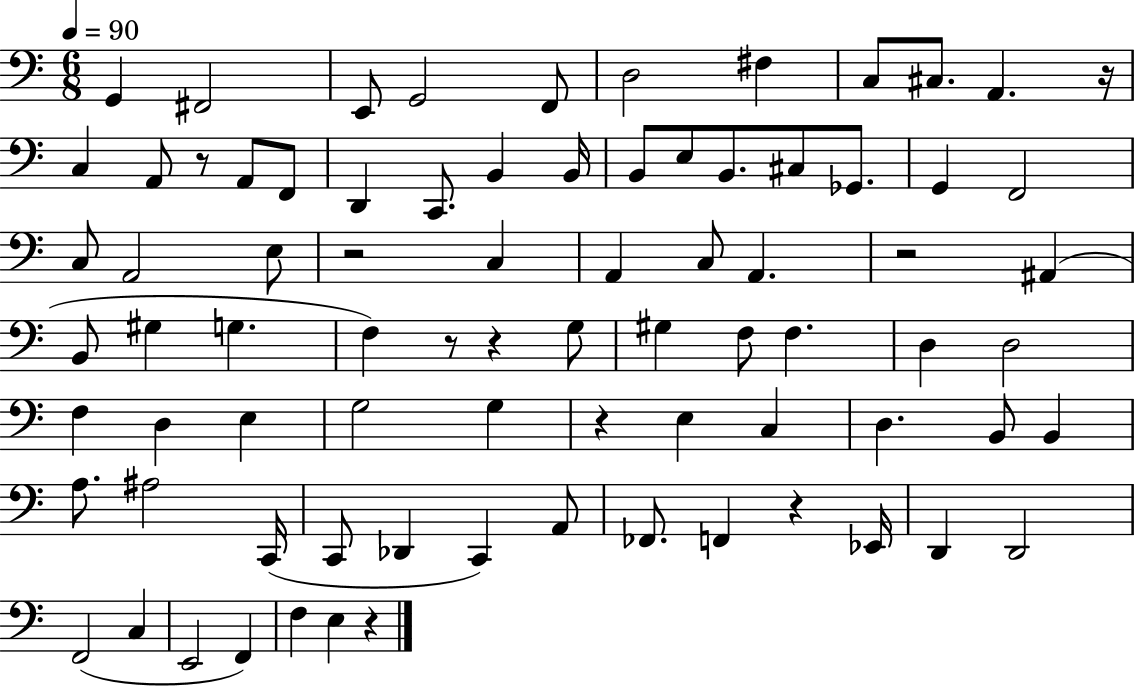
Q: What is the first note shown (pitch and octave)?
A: G2